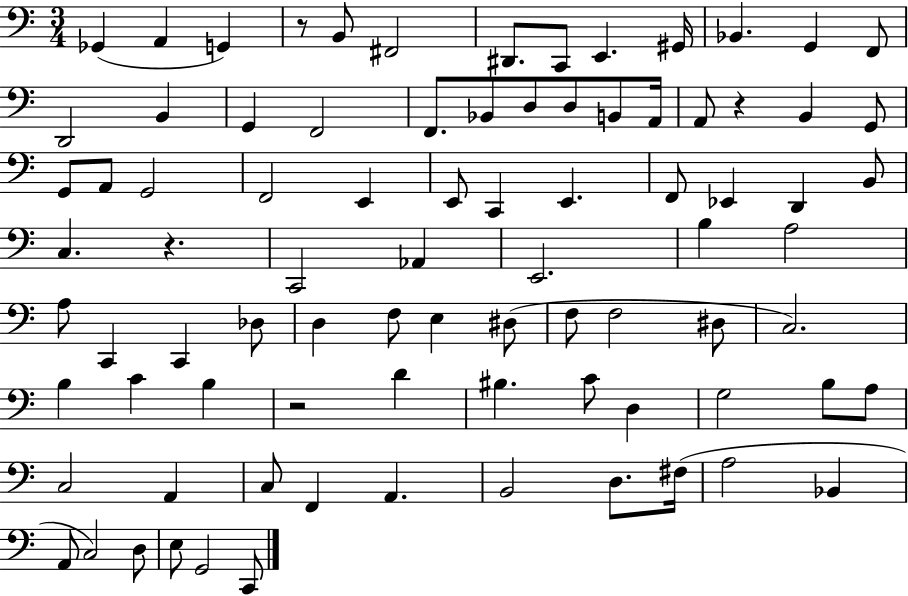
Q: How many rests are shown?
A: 4